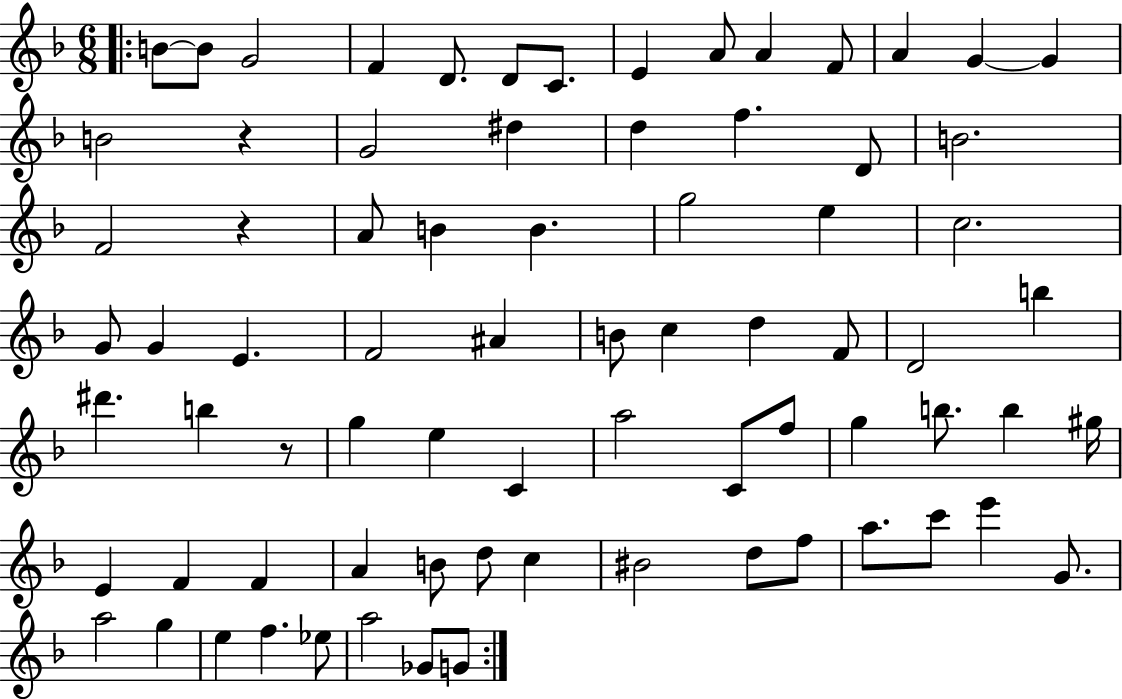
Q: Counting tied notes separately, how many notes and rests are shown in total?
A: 76